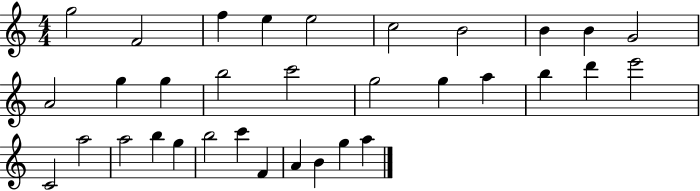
{
  \clef treble
  \numericTimeSignature
  \time 4/4
  \key c \major
  g''2 f'2 | f''4 e''4 e''2 | c''2 b'2 | b'4 b'4 g'2 | \break a'2 g''4 g''4 | b''2 c'''2 | g''2 g''4 a''4 | b''4 d'''4 e'''2 | \break c'2 a''2 | a''2 b''4 g''4 | b''2 c'''4 f'4 | a'4 b'4 g''4 a''4 | \break \bar "|."
}